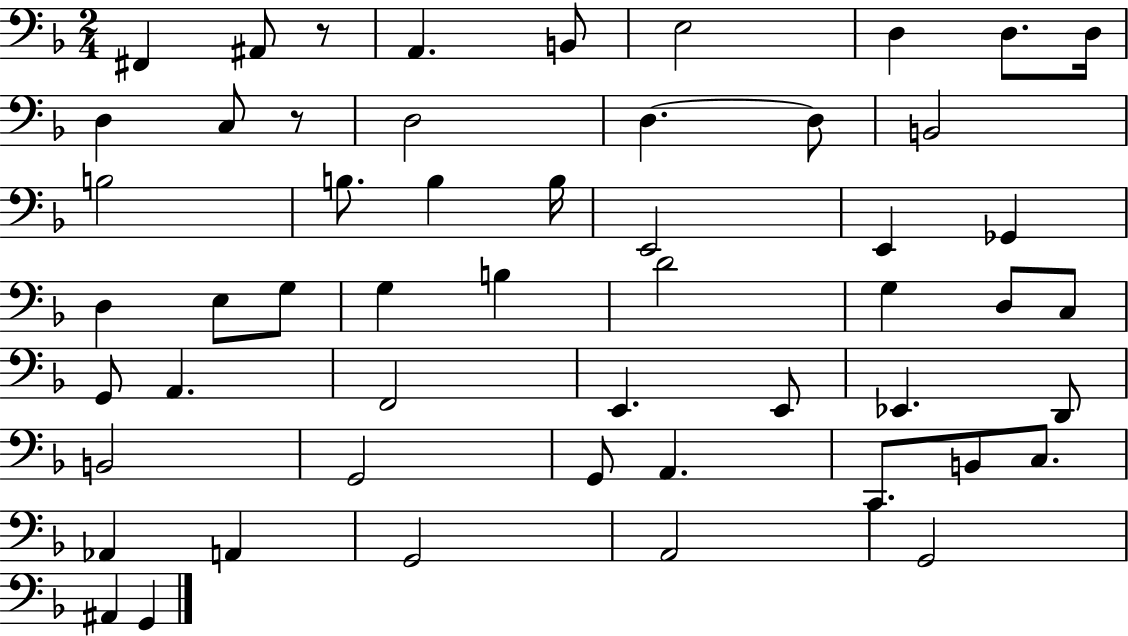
{
  \clef bass
  \numericTimeSignature
  \time 2/4
  \key f \major
  fis,4 ais,8 r8 | a,4. b,8 | e2 | d4 d8. d16 | \break d4 c8 r8 | d2 | d4.~ d8 | b,2 | \break b2 | b8. b4 b16 | e,2 | e,4 ges,4 | \break d4 e8 g8 | g4 b4 | d'2 | g4 d8 c8 | \break g,8 a,4. | f,2 | e,4. e,8 | ees,4. d,8 | \break b,2 | g,2 | g,8 a,4. | c,8. b,8 c8. | \break aes,4 a,4 | g,2 | a,2 | g,2 | \break ais,4 g,4 | \bar "|."
}